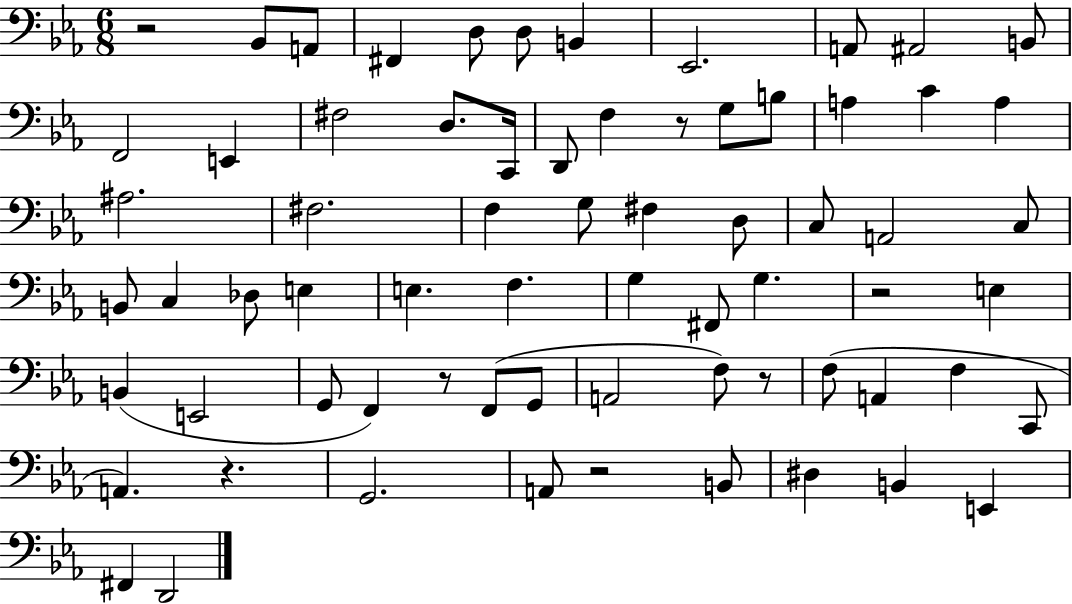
R/h Bb2/e A2/e F#2/q D3/e D3/e B2/q Eb2/h. A2/e A#2/h B2/e F2/h E2/q F#3/h D3/e. C2/s D2/e F3/q R/e G3/e B3/e A3/q C4/q A3/q A#3/h. F#3/h. F3/q G3/e F#3/q D3/e C3/e A2/h C3/e B2/e C3/q Db3/e E3/q E3/q. F3/q. G3/q F#2/e G3/q. R/h E3/q B2/q E2/h G2/e F2/q R/e F2/e G2/e A2/h F3/e R/e F3/e A2/q F3/q C2/e A2/q. R/q. G2/h. A2/e R/h B2/e D#3/q B2/q E2/q F#2/q D2/h